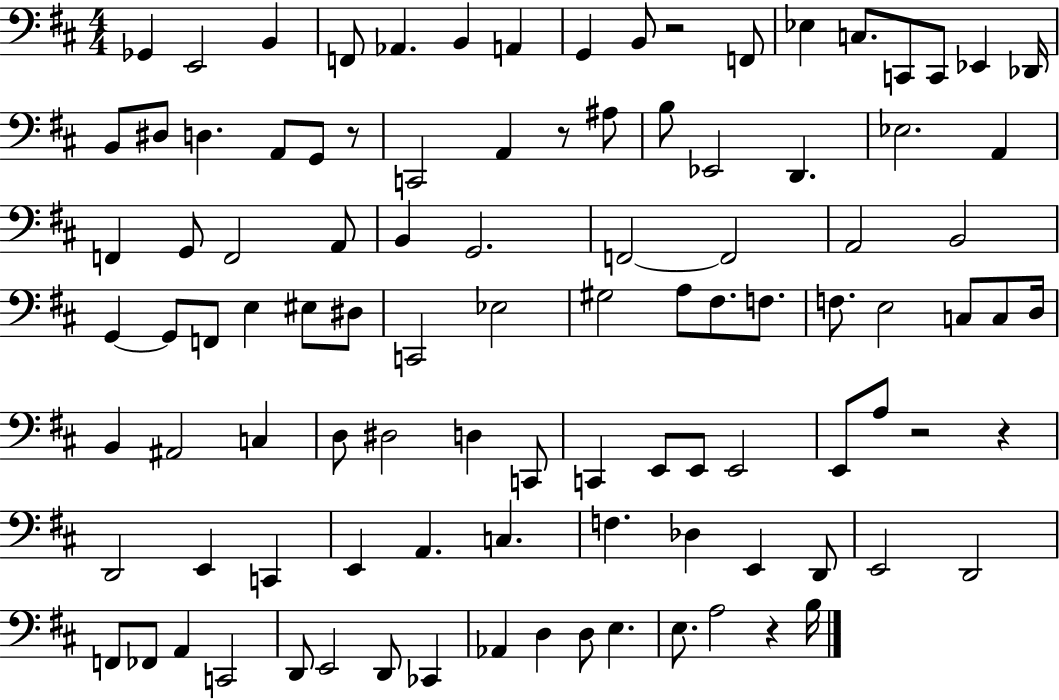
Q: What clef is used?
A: bass